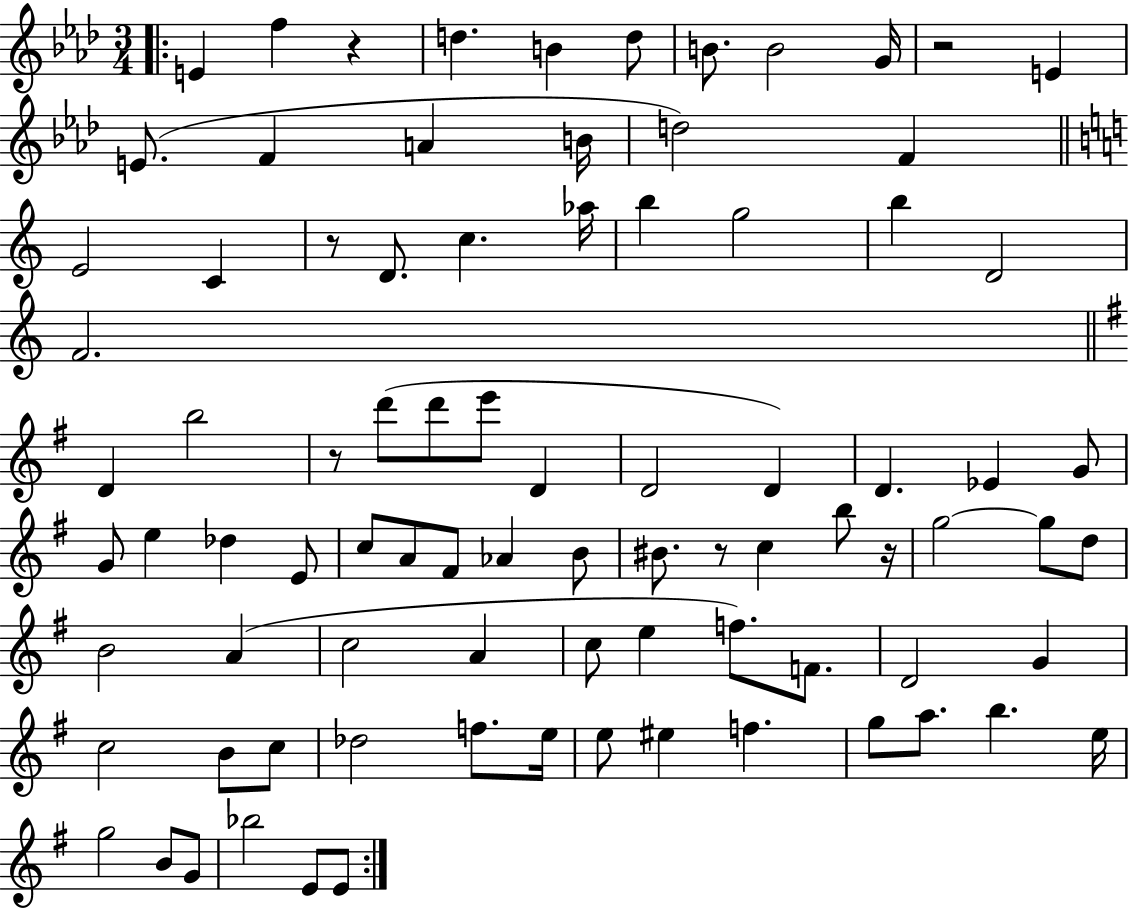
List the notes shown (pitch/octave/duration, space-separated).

E4/q F5/q R/q D5/q. B4/q D5/e B4/e. B4/h G4/s R/h E4/q E4/e. F4/q A4/q B4/s D5/h F4/q E4/h C4/q R/e D4/e. C5/q. Ab5/s B5/q G5/h B5/q D4/h F4/h. D4/q B5/h R/e D6/e D6/e E6/e D4/q D4/h D4/q D4/q. Eb4/q G4/e G4/e E5/q Db5/q E4/e C5/e A4/e F#4/e Ab4/q B4/e B#4/e. R/e C5/q B5/e R/s G5/h G5/e D5/e B4/h A4/q C5/h A4/q C5/e E5/q F5/e. F4/e. D4/h G4/q C5/h B4/e C5/e Db5/h F5/e. E5/s E5/e E#5/q F5/q. G5/e A5/e. B5/q. E5/s G5/h B4/e G4/e Bb5/h E4/e E4/e